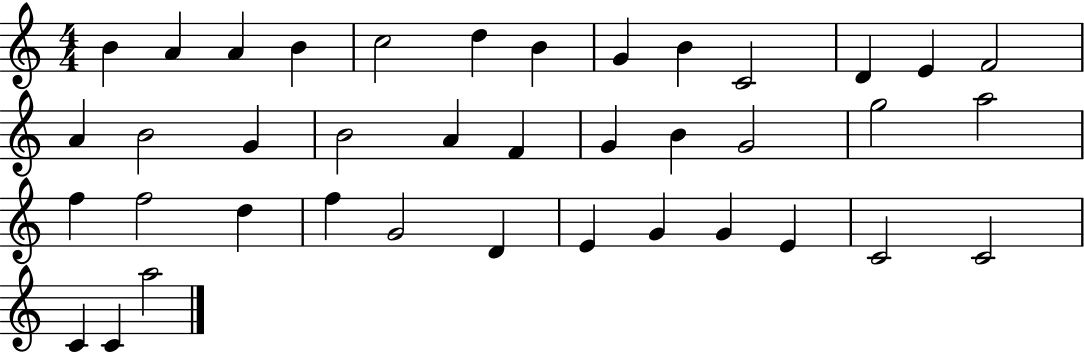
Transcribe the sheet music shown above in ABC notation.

X:1
T:
M:4/4
L:1/8
K:C
B2 A2 A2 B2 | c4 d2 B2 | G2 B2 C4 | D2 E2 F4 |
A2 B4 G2 | B4 A2 F2 | G2 B2 G4 | g4 a4 |
f2 f4 d2 | f2 G4 D2 | E2 G2 G2 E2 | C4 C4 |
C2 C2 a4 |]